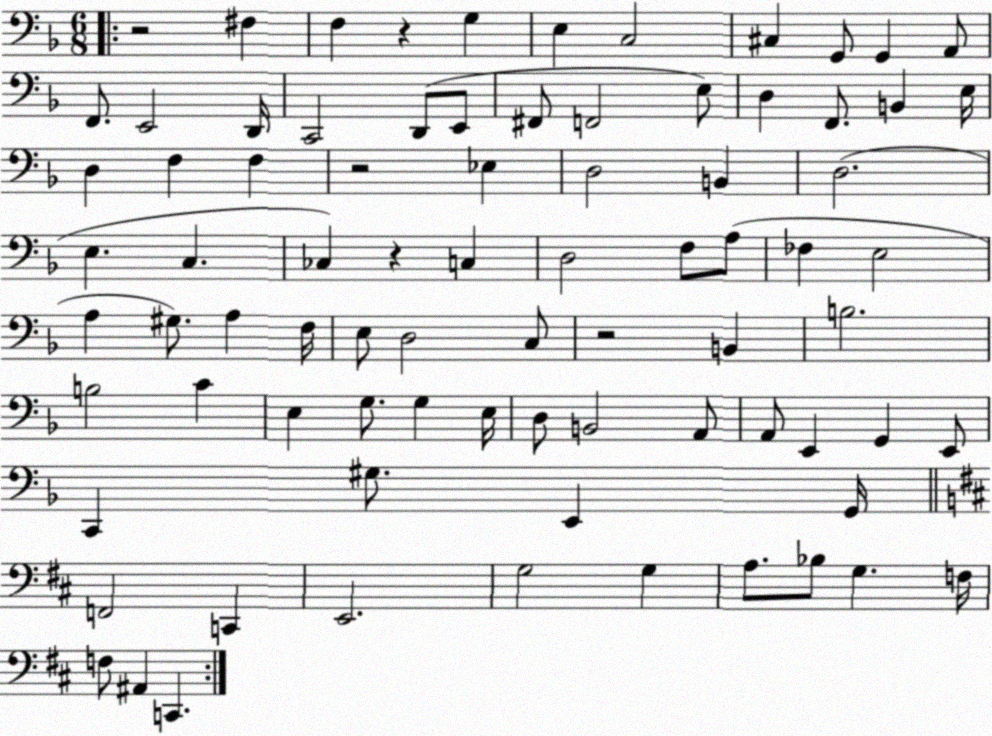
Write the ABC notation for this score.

X:1
T:
M:6/8
L:1/8
K:F clef=bass
|: z4 ^F,2 | F,2 z2 G,2 | E,2 C,4 | ^C,2 G,, G,,2 A,, |
F,,3/2 E,,4 D,,/2 | C,,4 (D,, E,, | ^F,, =F,,4 E,) | D,2 F,,3/2 =B,,2 E,/2 |
D,2 F,2 F,2 | z4 _E,2 | D,4 =B,,2 | (D,6 |
E,3 C,3 | _C,2) z2 =C,2 | D,4 F, (A, | _F,2 E,4 |
A,2 ^G,3/2) A,2 F,/2 | E, D,4 C, | z4 =B,,2 | =B,6 |
=B,4 C2 | E,2 G,3/2 G,2 E,/2 | D, =B,,4 A,, | A,, E,,2 G,,2 E,, |
C,,2 ^G,3/2 E,,2 =G,,/2 ||
K:D clef=bass
=F,,4 =C,,2 | E,,6 | G,4 G,2 | A,3/2 _B, G,3 =F,/2 |
=F, ^A,,2 =C,,3 :|